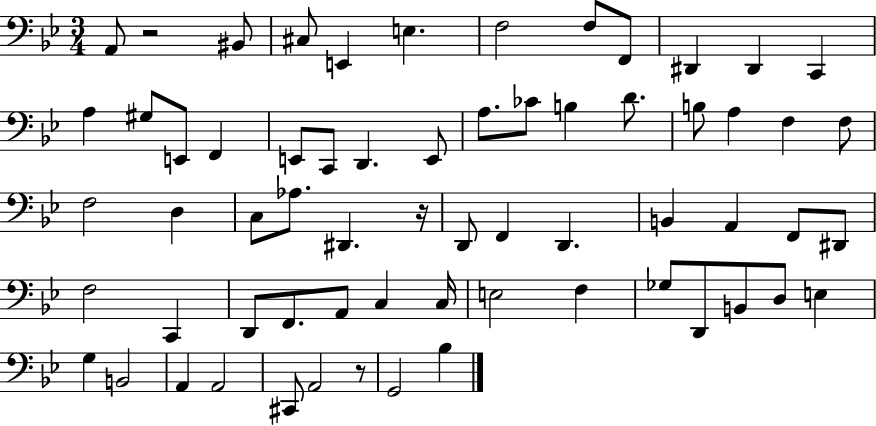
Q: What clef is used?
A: bass